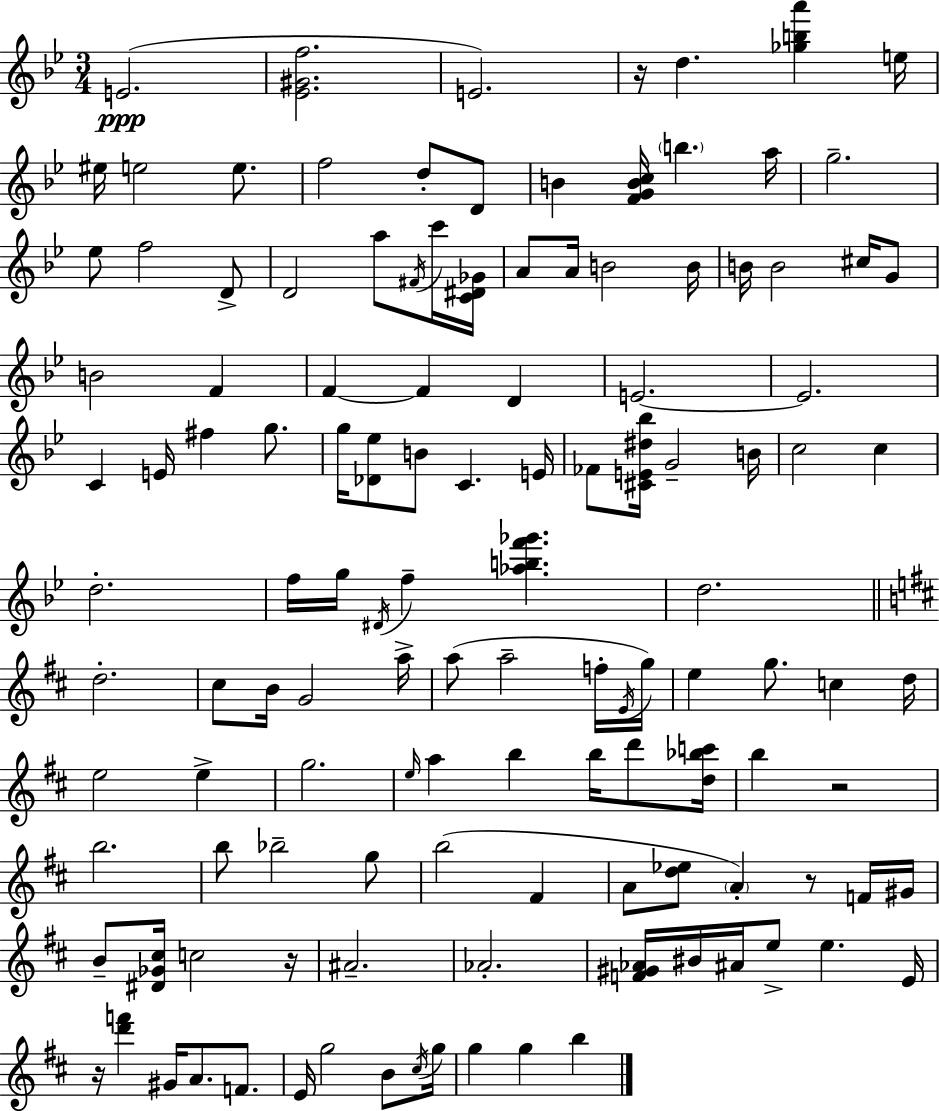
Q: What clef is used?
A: treble